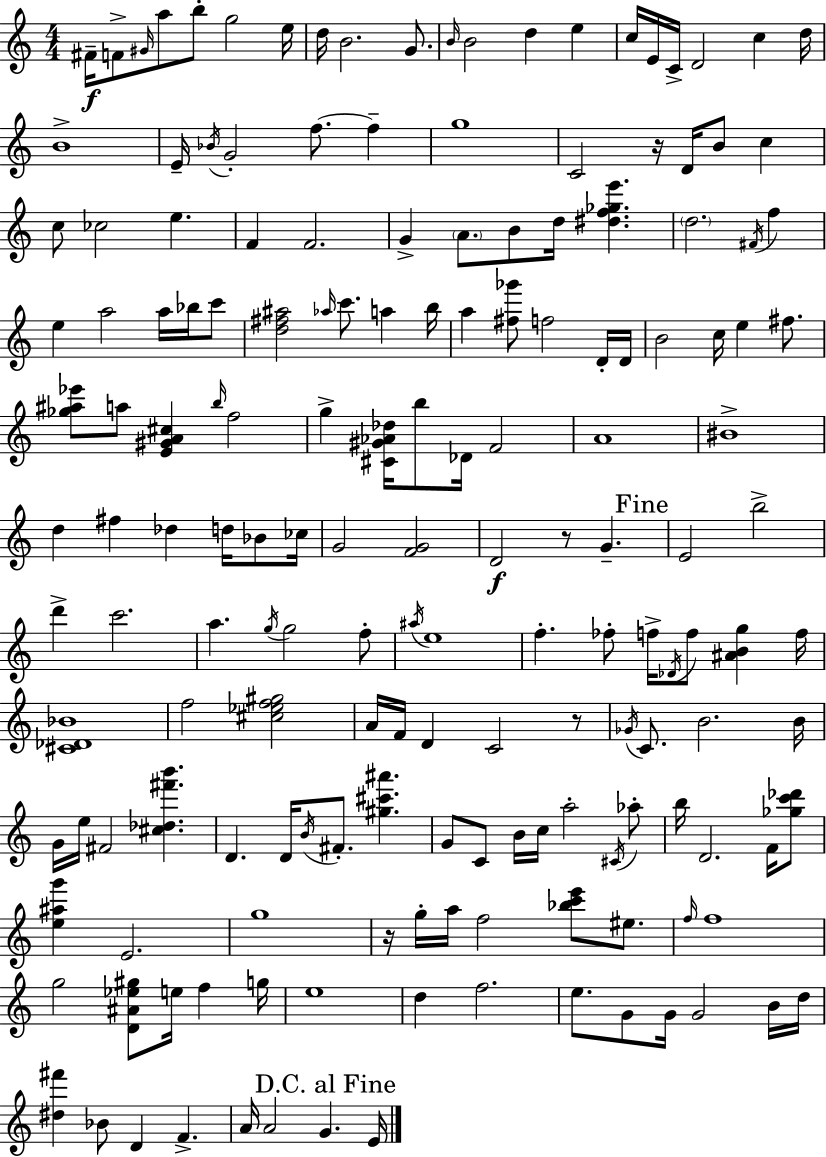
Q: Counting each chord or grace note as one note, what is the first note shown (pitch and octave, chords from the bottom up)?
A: F#4